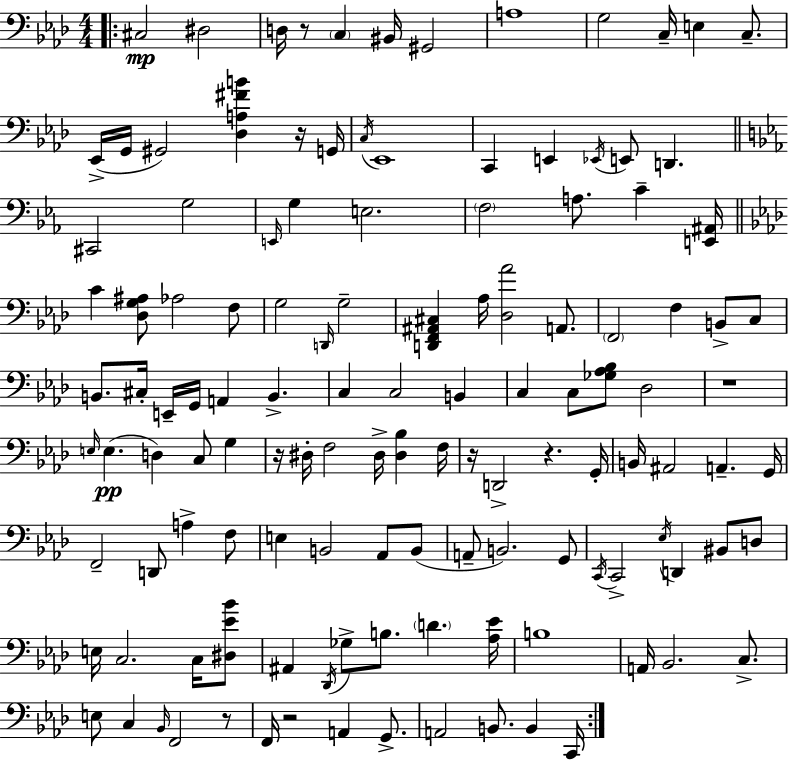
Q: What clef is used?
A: bass